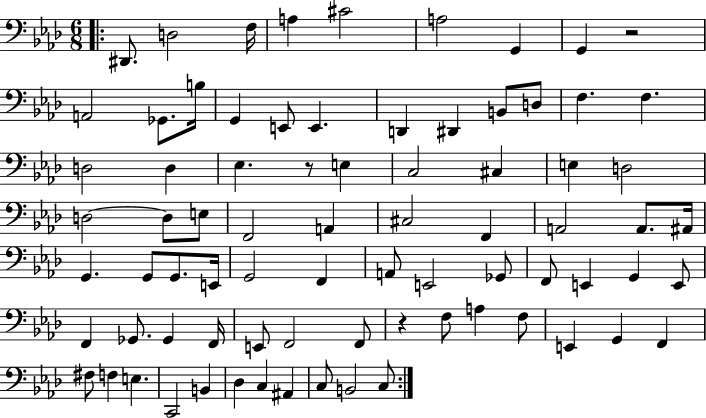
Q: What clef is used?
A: bass